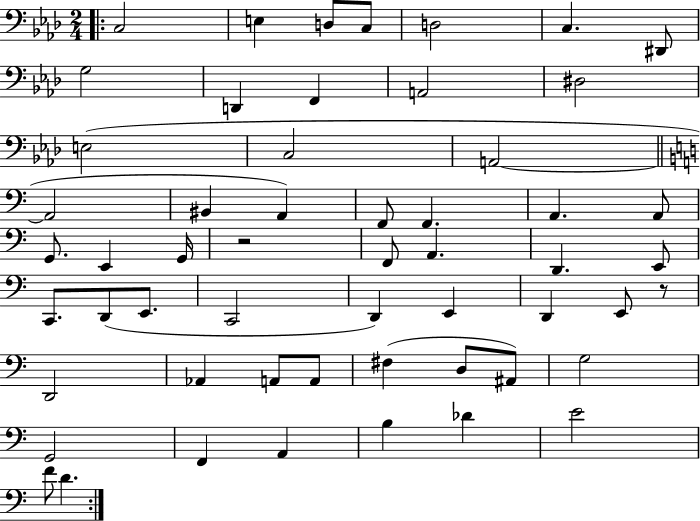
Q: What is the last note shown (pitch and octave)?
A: D4